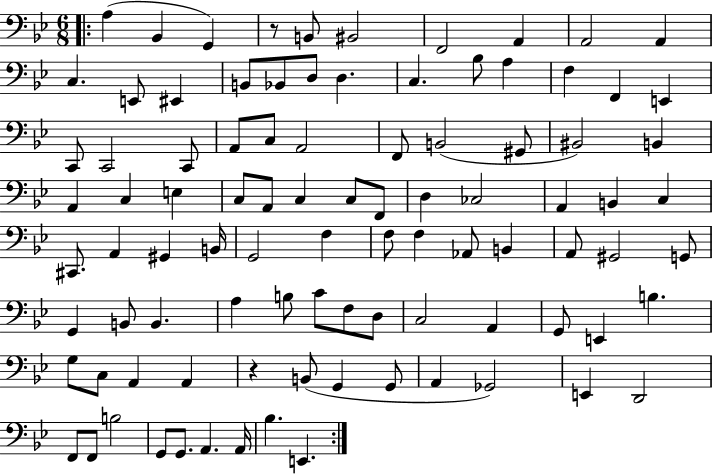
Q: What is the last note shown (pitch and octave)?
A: E2